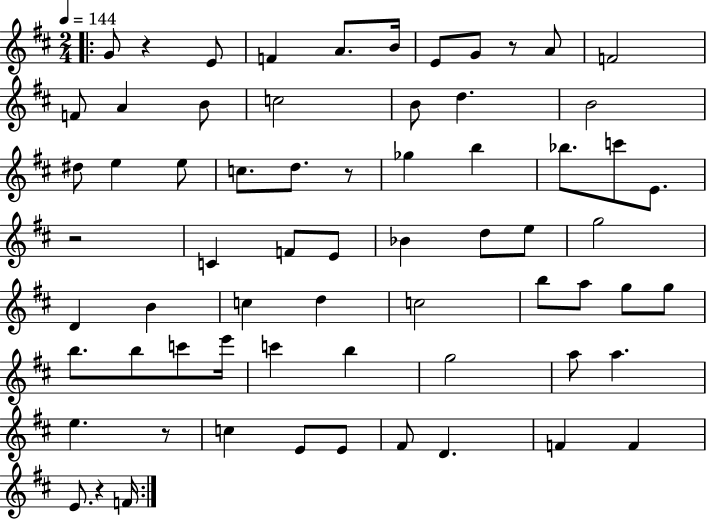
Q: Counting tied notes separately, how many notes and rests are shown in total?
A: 67